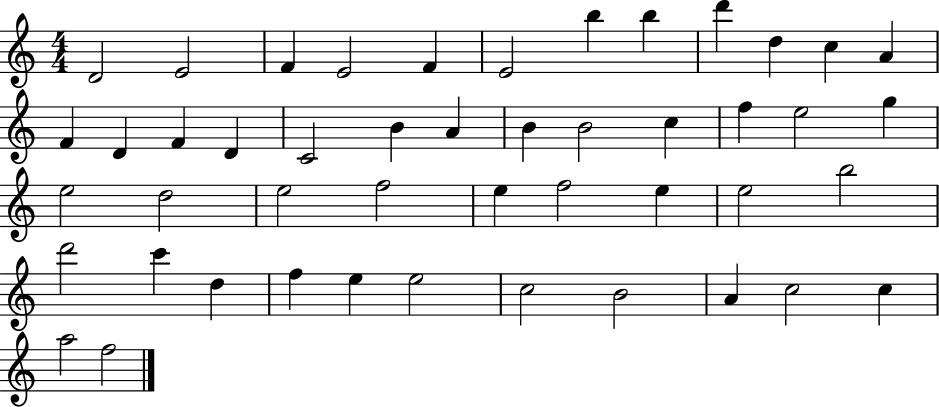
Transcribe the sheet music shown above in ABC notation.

X:1
T:
M:4/4
L:1/8
K:C
D4 E4 | F2 E4 F2 | E4 b2 b2 | d'2 d2 c2 A2 |
F2 D2 F2 D2 | C4 B2 A2 | B2 B4 c2 | f2 e4 g2 |
e4 d4 | e4 f4 | e2 f4 e2 | e4 b4 |
d'4 c'2 d2 | f2 e2 e4 | c4 B4 | A2 c4 c2 |
a4 f4 |]